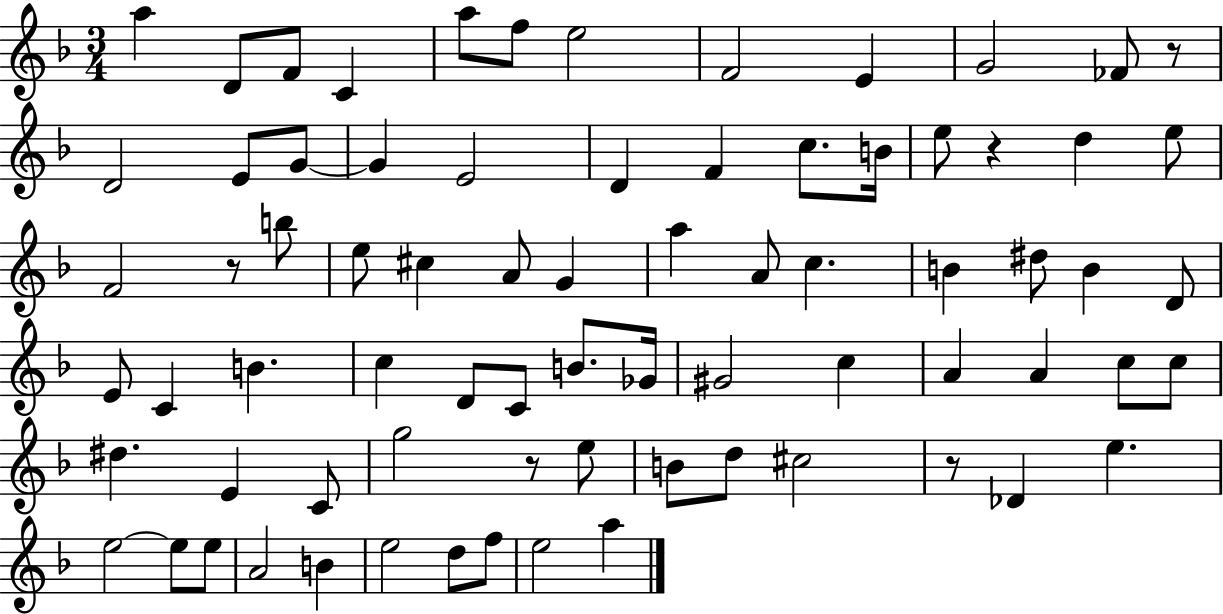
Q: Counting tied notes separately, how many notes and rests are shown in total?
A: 75